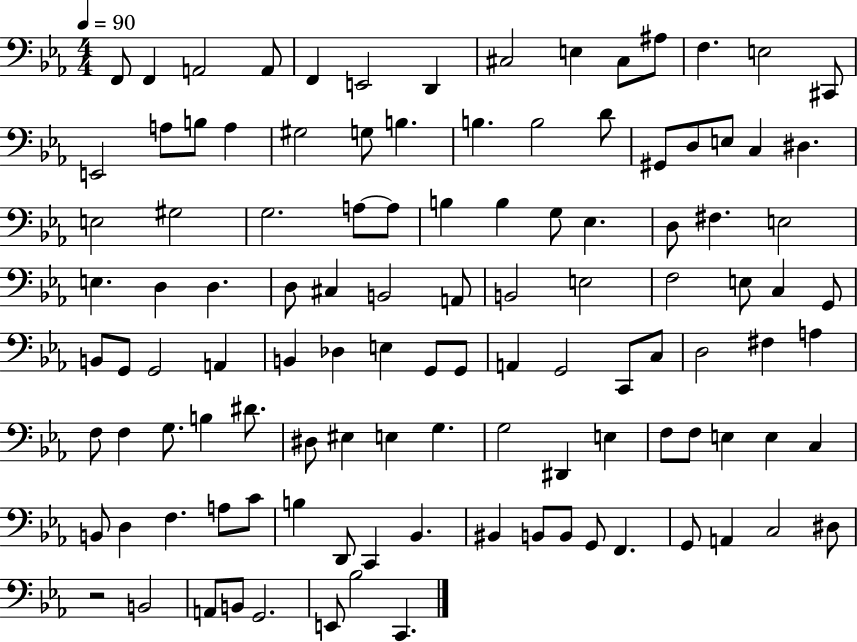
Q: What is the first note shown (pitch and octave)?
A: F2